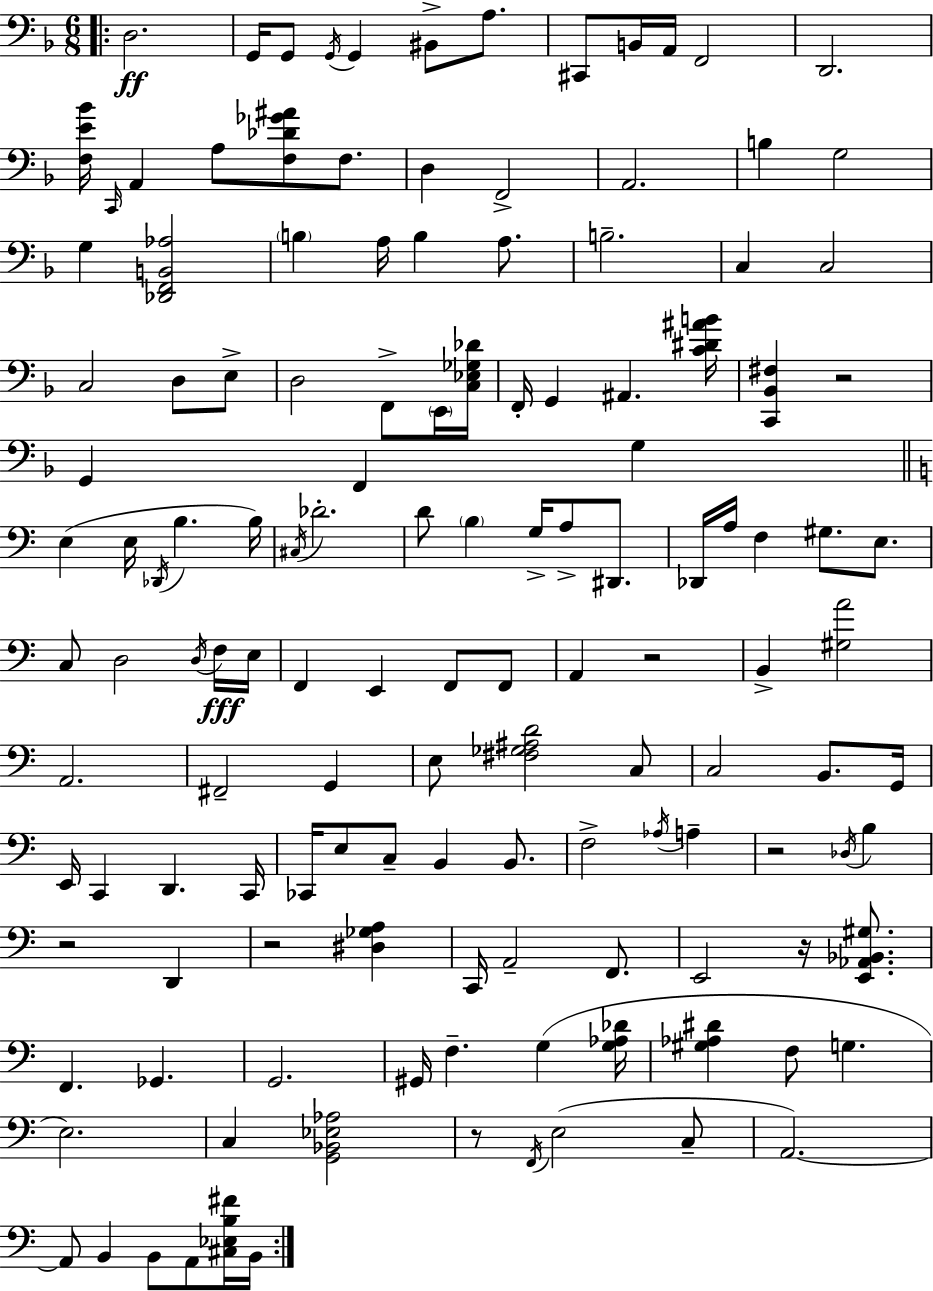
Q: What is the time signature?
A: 6/8